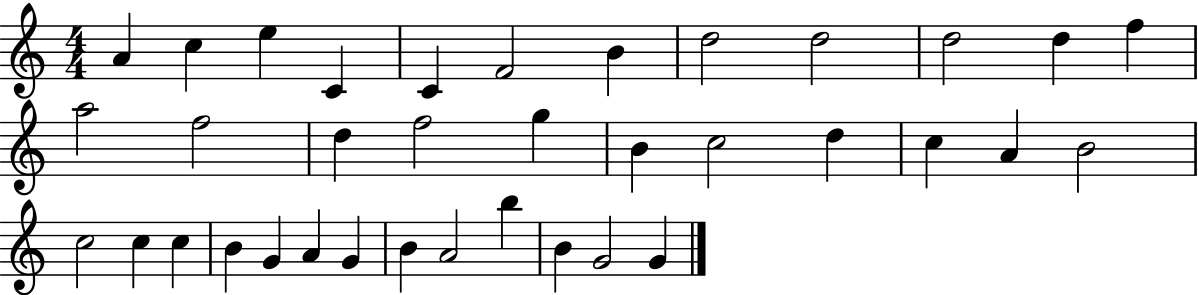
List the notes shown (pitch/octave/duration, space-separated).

A4/q C5/q E5/q C4/q C4/q F4/h B4/q D5/h D5/h D5/h D5/q F5/q A5/h F5/h D5/q F5/h G5/q B4/q C5/h D5/q C5/q A4/q B4/h C5/h C5/q C5/q B4/q G4/q A4/q G4/q B4/q A4/h B5/q B4/q G4/h G4/q